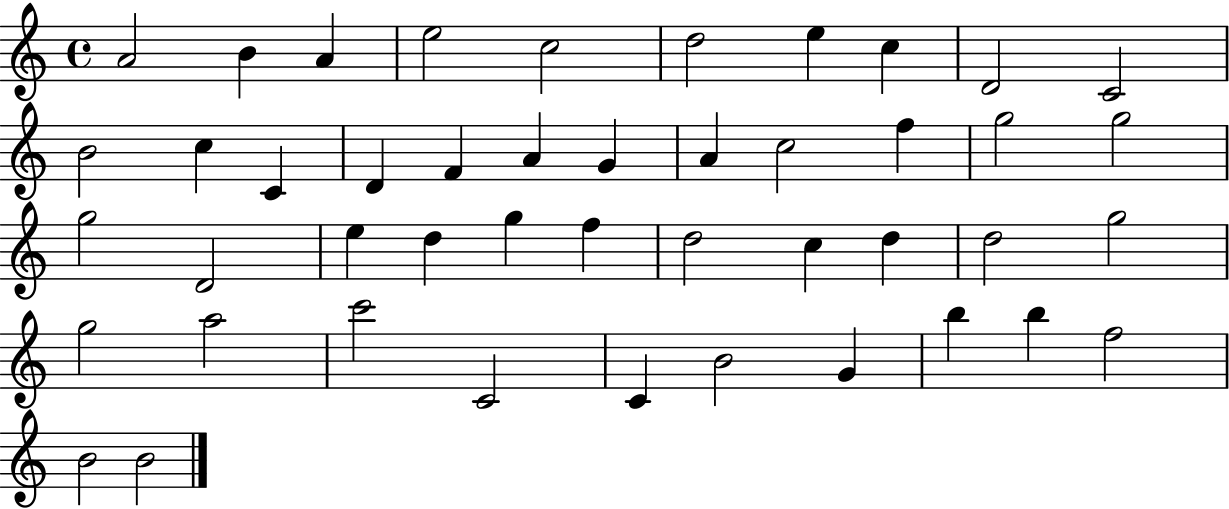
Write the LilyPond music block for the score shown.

{
  \clef treble
  \time 4/4
  \defaultTimeSignature
  \key c \major
  a'2 b'4 a'4 | e''2 c''2 | d''2 e''4 c''4 | d'2 c'2 | \break b'2 c''4 c'4 | d'4 f'4 a'4 g'4 | a'4 c''2 f''4 | g''2 g''2 | \break g''2 d'2 | e''4 d''4 g''4 f''4 | d''2 c''4 d''4 | d''2 g''2 | \break g''2 a''2 | c'''2 c'2 | c'4 b'2 g'4 | b''4 b''4 f''2 | \break b'2 b'2 | \bar "|."
}